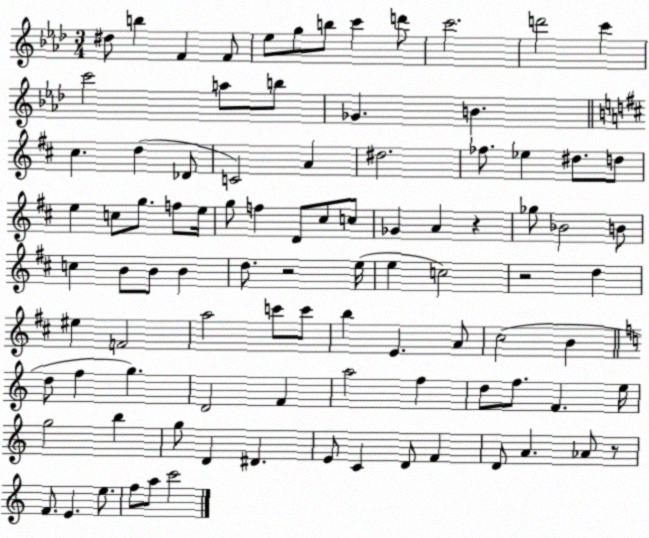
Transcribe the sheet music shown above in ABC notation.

X:1
T:
M:3/4
L:1/8
K:Ab
^d =b2 F2 F | e g =b c'2 =d' | c'6 | =d'4 c'2 |
c'4 =a =b | _G3 =B3 ||
K:D
c3 (d2 _D | =C4) A2 | ^d6 | _f3/2 _e2 ^d3/2 =d |
e2 =c g3/2 =f e/2 | g =f2 D c =c | _G2 A2 z2 | _g _B4 =B |
=c2 B B B2 | d3/2 z4 (e/2 | e2 =c4) | z4 d2 |
^e2 =F4 | a4 =c' =c' | b2 E3 A | (c4 B2 ||
K:C
d f2 g3) | D4 F2 | a4 f2 | d f3/2 F3 e/2 |
g4 b2 | g D2 ^D3 | E C2 D F2 | D A3 _A z |
F3/2 E3 e3/2 | f a c'4 |]